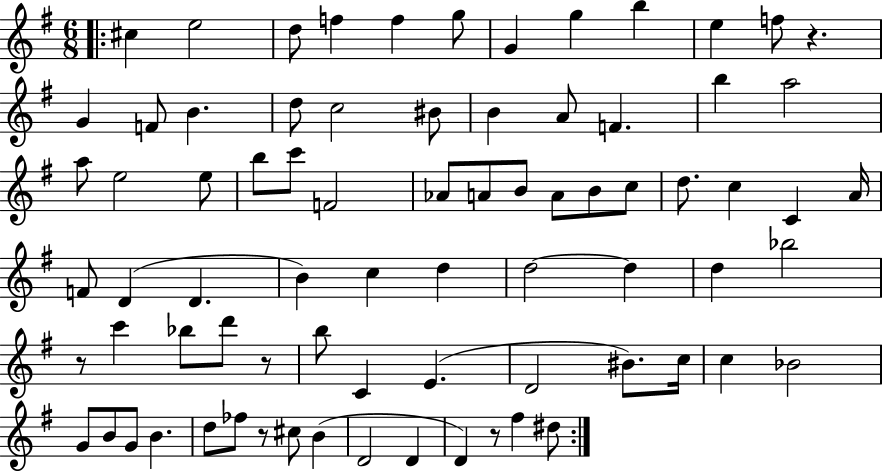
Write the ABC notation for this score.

X:1
T:
M:6/8
L:1/8
K:G
|: ^c2 e4 | d =f2 =f2 g | G2 g2 b2 | e2 =f z3 |
G2 =F B3 | d c4 ^B | B2 A =F3 | b2 a4 |
a e4 e | b c' =F4 | _A =A B =A B c | d3/2 c2 C2 A/2 |
=F (D2 D3 | B2) c2 d2 | d4- d2 | d2 _b4 |
z c'2 _b d' z | b C2 (E3 | D4 ^B3/2) c/2 | c2 _B4 |
G B G B3 | d _f z ^c (B2 | D4 D2 | D2) z f2 ^d :|